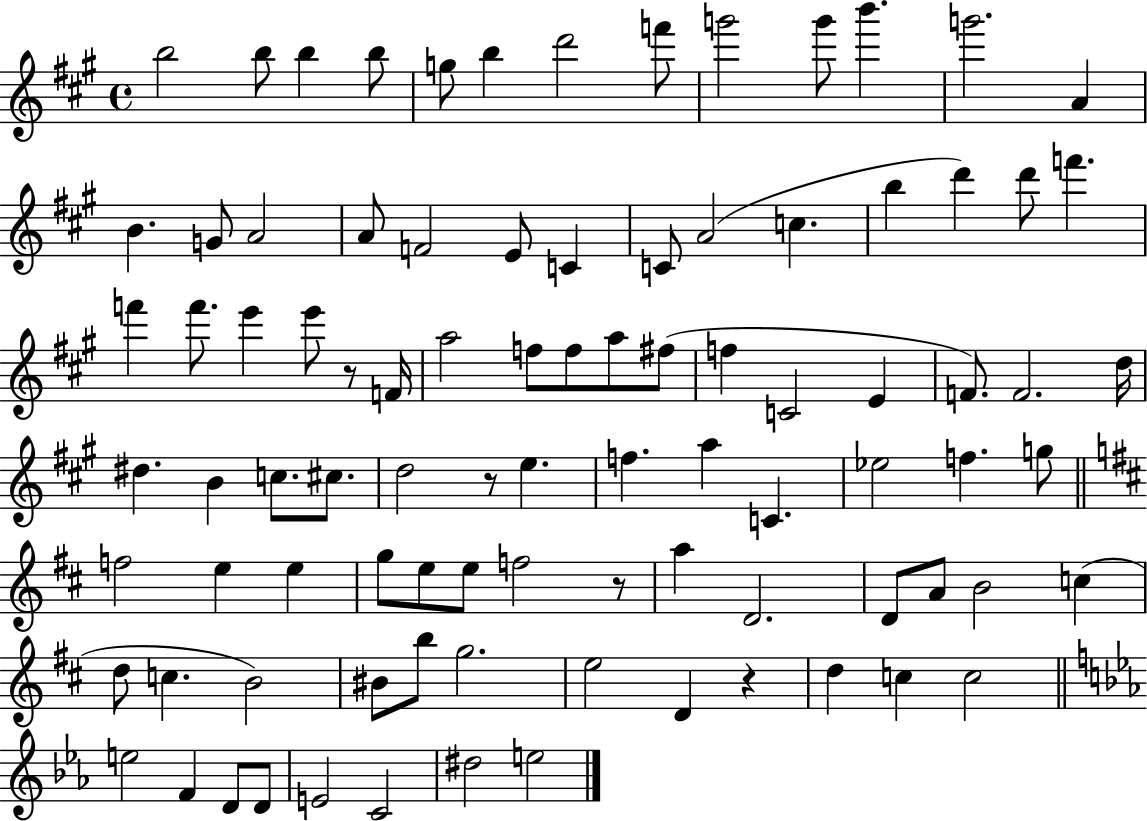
X:1
T:
M:C
L:1/8
K:A
b4 b b2 b | =g b2 d'4 =f' | =g'4 =g' b'3 | =g'6 A2 |
B3 =G A4 | A =F4 E =C2 | =C (A4 =c3 | b2 d'2) d' =f'3 |
=f'2 =f'3/2 e'2 e' z =F/2 | a4 =f =f a (^f | =f2 =C4 E2 | =F3/2) =F6 d/2 |
^d3 B2 =c3/2 ^c3/2 | d4 z e3 | =f3 a2 =C3 | _e4 =f3 =g ||
K:Bm
=f4 e2 e2 | g e e =f4 z | a2 D6 | D A B4 (=c2 |
d =c3 B4) | ^B =b g6 | e4 D2 z2 | d2 =c2 =c4 ||
K:Eb
=e4 F2 D D | =E4 C4 | ^d4 =e4 |]